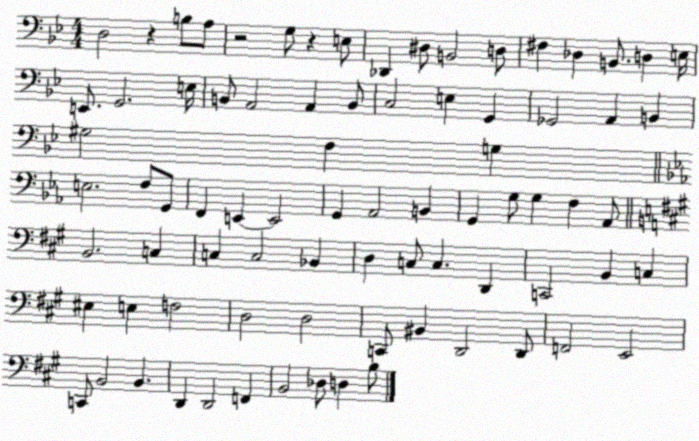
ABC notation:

X:1
T:
M:4/4
L:1/8
K:Bb clef=bass
D,4 z2 =B, A, | z4 G, z2 =E, | _D,,2 ^D, =B,,4 =D, | ^F,2 _D,2 =B,,3/2 =D,2 =E,/2 |
=E,,3/2 G,,6 =E,/2 | =B,, A,,4 A,,2 =B,, | C,4 =E,2 G,,2 | _G,,4 A,,2 =B,,2 |
^G,4 F,2 =G,2 ||
K:Cm clef=bass
=E,6 F, G,, | F,,2 =E,,2- =E,,4 | G,,2 A,,4 =B,,2 | G,,2 G, G,2 F,2 A,, ||
K:A clef=bass
B,,6 =C,2 | =C,2 =C,4 _B,,2 | D,2 =C, =C,3 D,,2 | =C,,4 B,,2 =C,2 |
^E,2 =E,2 =F,4 | D,4 D,4 | =C,, ^B,,2 D,,4 D,, | =F,,4 E,,4 |
=C,, B,,4 B,,3 | D,,2 D,,4 =F,,2 | B,,4 _D, =D,2 B, |]